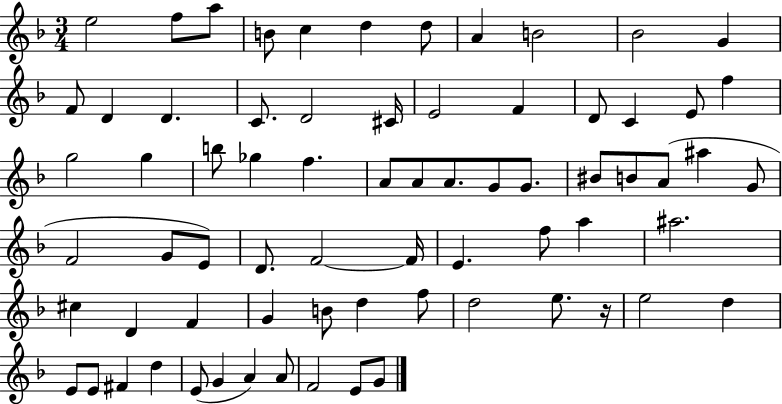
E5/h F5/e A5/e B4/e C5/q D5/q D5/e A4/q B4/h Bb4/h G4/q F4/e D4/q D4/q. C4/e. D4/h C#4/s E4/h F4/q D4/e C4/q E4/e F5/q G5/h G5/q B5/e Gb5/q F5/q. A4/e A4/e A4/e. G4/e G4/e. B#4/e B4/e A4/e A#5/q G4/e F4/h G4/e E4/e D4/e. F4/h F4/s E4/q. F5/e A5/q A#5/h. C#5/q D4/q F4/q G4/q B4/e D5/q F5/e D5/h E5/e. R/s E5/h D5/q E4/e E4/e F#4/q D5/q E4/e G4/q A4/q A4/e F4/h E4/e G4/e